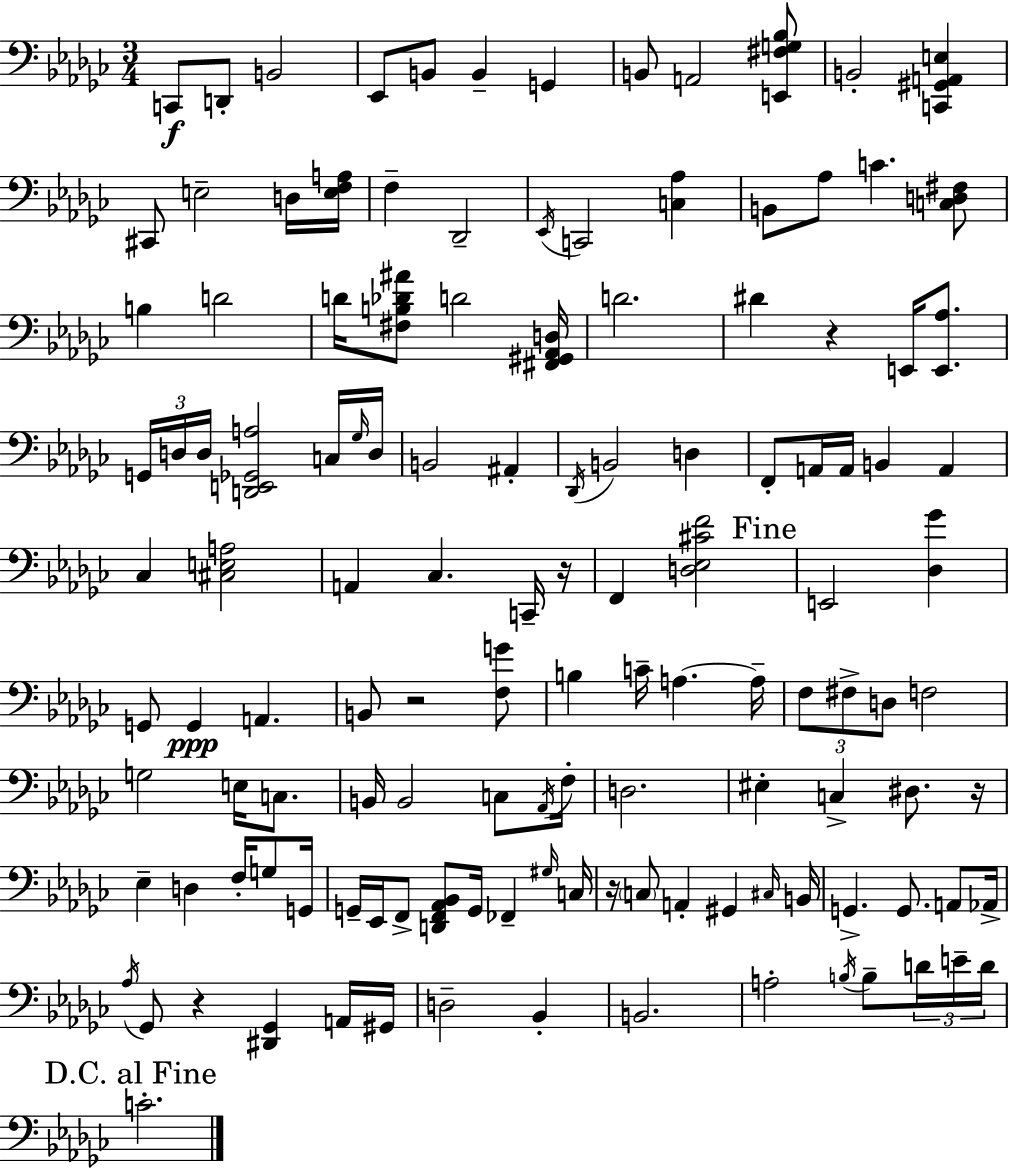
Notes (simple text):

C2/e D2/e B2/h Eb2/e B2/e B2/q G2/q B2/e A2/h [E2,F#3,G3,Bb3]/e B2/h [C2,G#2,A2,E3]/q C#2/e E3/h D3/s [E3,F3,A3]/s F3/q Db2/h {Eb2/s} C2/h [C3,Ab3]/q B2/e Ab3/e C4/q. [C3,D3,F#3]/e B3/q D4/h D4/s [F#3,B3,Db4,A#4]/e D4/h [F#2,G#2,Ab2,D3]/s D4/h. D#4/q R/q E2/s [E2,Ab3]/e. 3(G2/s D3/s D3/s) [D2,E2,Gb2,A3]/h C3/s {Gb3/s} D3/s B2/h A#2/q {Db2/s} B2/h D3/q F2/e A2/s A2/s B2/q A2/q Cb3/q [C#3,E3,A3]/h A2/q Cb3/q. C2/s R/s F2/q [D3,Eb3,C#4,F4]/h E2/h [Db3,Gb4]/q G2/e G2/q A2/q. B2/e R/h [F3,G4]/e B3/q C4/s A3/q. A3/s 3(F3/e F#3/e D3/e) F3/h G3/h E3/s C3/e. B2/s B2/h C3/e {Ab2/s} F3/s D3/h. E#3/q C3/q D#3/e. R/s Eb3/q D3/q F3/s G3/e G2/s G2/s Eb2/s F2/e [D2,F2,Ab2,Bb2]/e G2/s Fb2/q {G#3/s} C3/s R/s C3/e A2/q G#2/q {C#3/s} B2/s G2/q. G2/e. A2/e Ab2/s {Ab3/s} Gb2/e R/q [D#2,Gb2]/q A2/s G#2/s D3/h Bb2/q B2/h. A3/h {B3/s} B3/e 3(D4/s E4/s D4/s) C4/h.